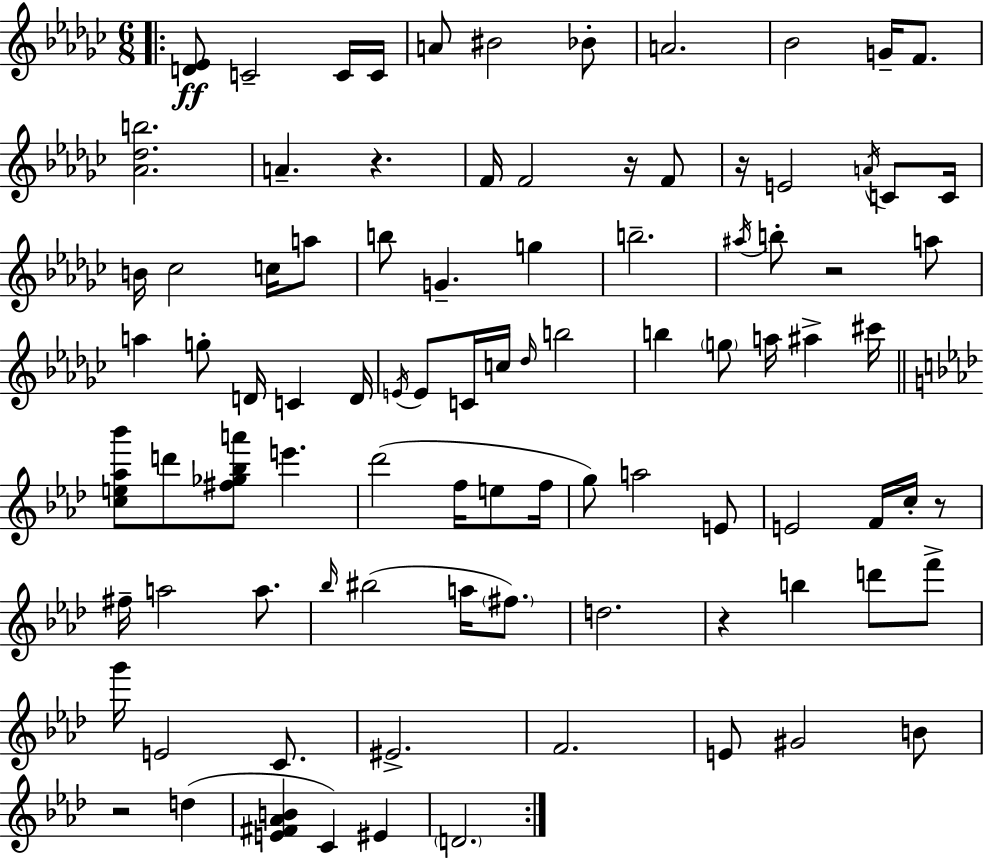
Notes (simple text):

[D4,Eb4]/e C4/h C4/s C4/s A4/e B#4/h Bb4/e A4/h. Bb4/h G4/s F4/e. [Ab4,Db5,B5]/h. A4/q. R/q. F4/s F4/h R/s F4/e R/s E4/h {A4/s} C4/e C4/s B4/s Cb5/h C5/s A5/e B5/e G4/q. G5/q B5/h. {A#5/s} B5/e R/h A5/e A5/q G5/e D4/s C4/q D4/s {E4/s} E4/e C4/s C5/s {Db5/s} B5/h B5/q G5/e A5/s A#5/q C#6/s [C5,E5,Ab5,Bb6]/e D6/e [F#5,Gb5,Bb5,A6]/e E6/q. Db6/h F5/s E5/e F5/s G5/e A5/h E4/e E4/h F4/s C5/s R/e F#5/s A5/h A5/e. {Bb5/s} B#5/h A5/s F#5/e. D5/h. R/q B5/q D6/e F6/e G6/s E4/h C4/e. E#4/h. F4/h. E4/e G#4/h B4/e R/h D5/q [E4,F#4,Ab4,B4]/q C4/q E#4/q D4/h.